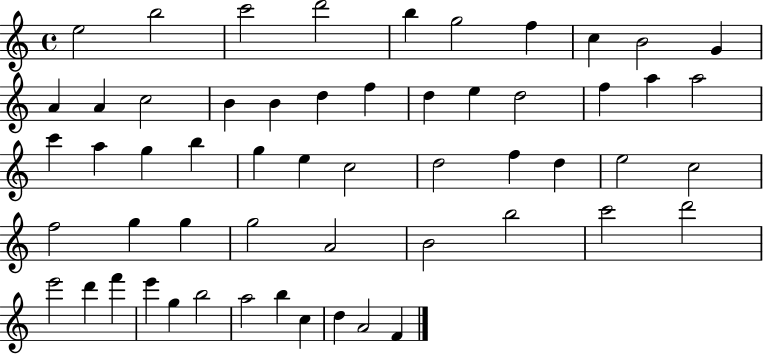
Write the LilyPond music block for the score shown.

{
  \clef treble
  \time 4/4
  \defaultTimeSignature
  \key c \major
  e''2 b''2 | c'''2 d'''2 | b''4 g''2 f''4 | c''4 b'2 g'4 | \break a'4 a'4 c''2 | b'4 b'4 d''4 f''4 | d''4 e''4 d''2 | f''4 a''4 a''2 | \break c'''4 a''4 g''4 b''4 | g''4 e''4 c''2 | d''2 f''4 d''4 | e''2 c''2 | \break f''2 g''4 g''4 | g''2 a'2 | b'2 b''2 | c'''2 d'''2 | \break e'''2 d'''4 f'''4 | e'''4 g''4 b''2 | a''2 b''4 c''4 | d''4 a'2 f'4 | \break \bar "|."
}